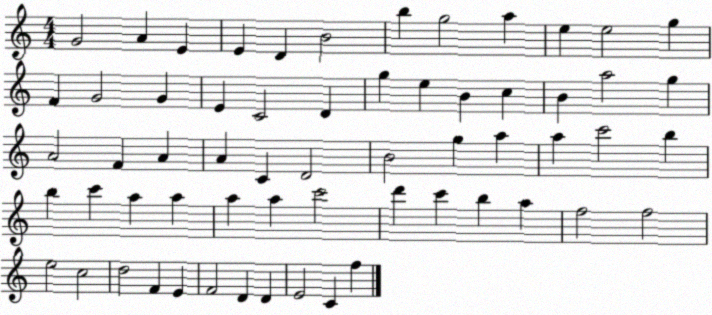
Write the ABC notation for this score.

X:1
T:
M:4/4
L:1/8
K:C
G4 A2 E2 | E2 D2 B4 | b2 g4 a2 | e2 e4 g2 |
F2 G4 G2 | E2 C4 D2 | g2 e2 B2 c2 | B2 a4 g2 |
A4 F2 A2 | A2 C2 D4 | B4 g2 a2 | a2 c'4 b2 |
b2 c'2 a2 a2 | a2 a2 c'4 | d'2 c'2 b2 a2 | f4 f4 |
e4 c4 | d4 F2 E2 | F4 D2 D2 | E4 C2 f2 |]